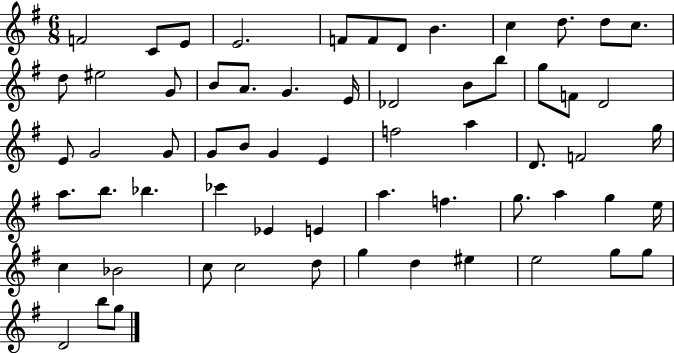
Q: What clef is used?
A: treble